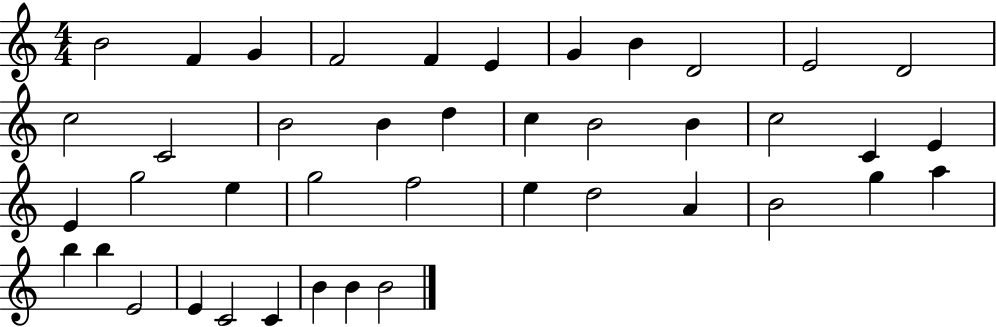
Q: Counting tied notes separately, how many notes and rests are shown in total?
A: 42